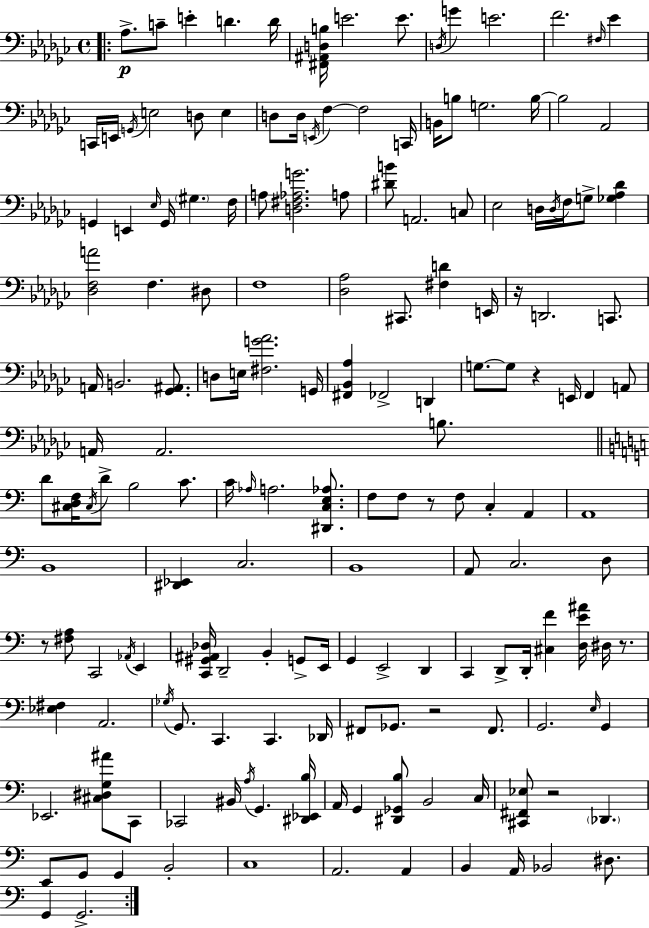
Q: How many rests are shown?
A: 7